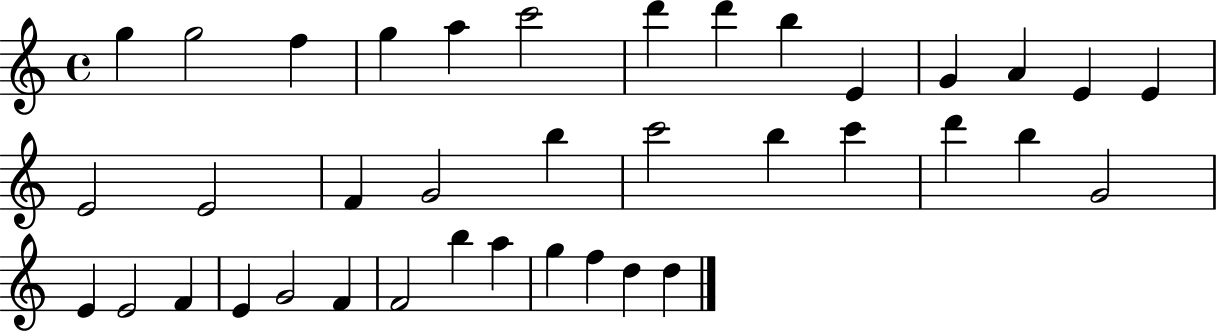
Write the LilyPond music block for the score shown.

{
  \clef treble
  \time 4/4
  \defaultTimeSignature
  \key c \major
  g''4 g''2 f''4 | g''4 a''4 c'''2 | d'''4 d'''4 b''4 e'4 | g'4 a'4 e'4 e'4 | \break e'2 e'2 | f'4 g'2 b''4 | c'''2 b''4 c'''4 | d'''4 b''4 g'2 | \break e'4 e'2 f'4 | e'4 g'2 f'4 | f'2 b''4 a''4 | g''4 f''4 d''4 d''4 | \break \bar "|."
}